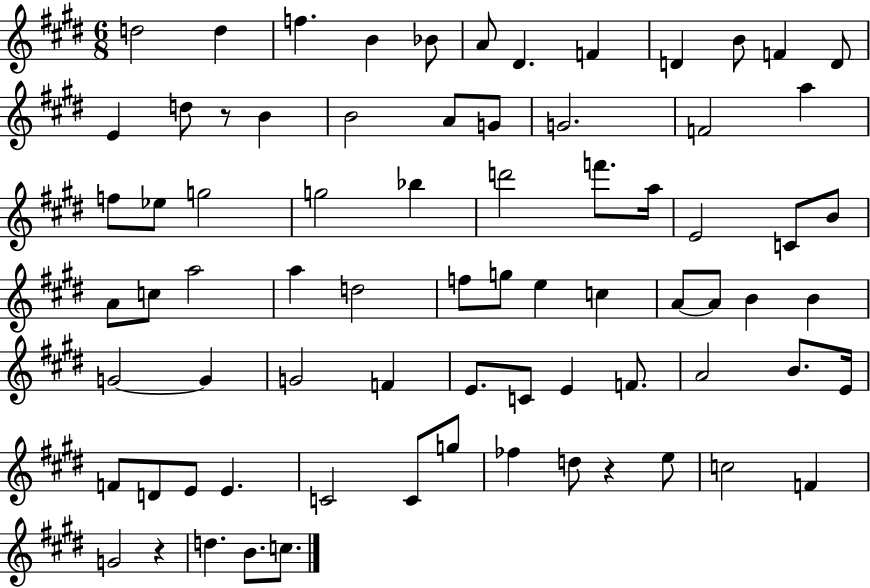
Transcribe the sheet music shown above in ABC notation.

X:1
T:
M:6/8
L:1/8
K:E
=d4 =d2 | =f3 B2 _B | A D3 =F2 | =D2 B =F2 =D |
E2 =d z B2 | B4 A =G | =G6 | =F4 a2 |
=f _e =g4 | =g4 _b2 | =d'4 =f'3/2 a/2 | E4 =C B |
A =c a4 | a2 =d4 | =f =g e2 =c2 | A- A B2 B2 |
=G4- =G2 | =G4 =F2 | E3/2 =C E2 =F3/2 | A4 B3/2 E/2 |
=F =D E E3 | =C4 =C =g | _f2 =d z2 e | =c4 =F2 |
=G4 z2 | =d3 B3/2 =c3/2 |]